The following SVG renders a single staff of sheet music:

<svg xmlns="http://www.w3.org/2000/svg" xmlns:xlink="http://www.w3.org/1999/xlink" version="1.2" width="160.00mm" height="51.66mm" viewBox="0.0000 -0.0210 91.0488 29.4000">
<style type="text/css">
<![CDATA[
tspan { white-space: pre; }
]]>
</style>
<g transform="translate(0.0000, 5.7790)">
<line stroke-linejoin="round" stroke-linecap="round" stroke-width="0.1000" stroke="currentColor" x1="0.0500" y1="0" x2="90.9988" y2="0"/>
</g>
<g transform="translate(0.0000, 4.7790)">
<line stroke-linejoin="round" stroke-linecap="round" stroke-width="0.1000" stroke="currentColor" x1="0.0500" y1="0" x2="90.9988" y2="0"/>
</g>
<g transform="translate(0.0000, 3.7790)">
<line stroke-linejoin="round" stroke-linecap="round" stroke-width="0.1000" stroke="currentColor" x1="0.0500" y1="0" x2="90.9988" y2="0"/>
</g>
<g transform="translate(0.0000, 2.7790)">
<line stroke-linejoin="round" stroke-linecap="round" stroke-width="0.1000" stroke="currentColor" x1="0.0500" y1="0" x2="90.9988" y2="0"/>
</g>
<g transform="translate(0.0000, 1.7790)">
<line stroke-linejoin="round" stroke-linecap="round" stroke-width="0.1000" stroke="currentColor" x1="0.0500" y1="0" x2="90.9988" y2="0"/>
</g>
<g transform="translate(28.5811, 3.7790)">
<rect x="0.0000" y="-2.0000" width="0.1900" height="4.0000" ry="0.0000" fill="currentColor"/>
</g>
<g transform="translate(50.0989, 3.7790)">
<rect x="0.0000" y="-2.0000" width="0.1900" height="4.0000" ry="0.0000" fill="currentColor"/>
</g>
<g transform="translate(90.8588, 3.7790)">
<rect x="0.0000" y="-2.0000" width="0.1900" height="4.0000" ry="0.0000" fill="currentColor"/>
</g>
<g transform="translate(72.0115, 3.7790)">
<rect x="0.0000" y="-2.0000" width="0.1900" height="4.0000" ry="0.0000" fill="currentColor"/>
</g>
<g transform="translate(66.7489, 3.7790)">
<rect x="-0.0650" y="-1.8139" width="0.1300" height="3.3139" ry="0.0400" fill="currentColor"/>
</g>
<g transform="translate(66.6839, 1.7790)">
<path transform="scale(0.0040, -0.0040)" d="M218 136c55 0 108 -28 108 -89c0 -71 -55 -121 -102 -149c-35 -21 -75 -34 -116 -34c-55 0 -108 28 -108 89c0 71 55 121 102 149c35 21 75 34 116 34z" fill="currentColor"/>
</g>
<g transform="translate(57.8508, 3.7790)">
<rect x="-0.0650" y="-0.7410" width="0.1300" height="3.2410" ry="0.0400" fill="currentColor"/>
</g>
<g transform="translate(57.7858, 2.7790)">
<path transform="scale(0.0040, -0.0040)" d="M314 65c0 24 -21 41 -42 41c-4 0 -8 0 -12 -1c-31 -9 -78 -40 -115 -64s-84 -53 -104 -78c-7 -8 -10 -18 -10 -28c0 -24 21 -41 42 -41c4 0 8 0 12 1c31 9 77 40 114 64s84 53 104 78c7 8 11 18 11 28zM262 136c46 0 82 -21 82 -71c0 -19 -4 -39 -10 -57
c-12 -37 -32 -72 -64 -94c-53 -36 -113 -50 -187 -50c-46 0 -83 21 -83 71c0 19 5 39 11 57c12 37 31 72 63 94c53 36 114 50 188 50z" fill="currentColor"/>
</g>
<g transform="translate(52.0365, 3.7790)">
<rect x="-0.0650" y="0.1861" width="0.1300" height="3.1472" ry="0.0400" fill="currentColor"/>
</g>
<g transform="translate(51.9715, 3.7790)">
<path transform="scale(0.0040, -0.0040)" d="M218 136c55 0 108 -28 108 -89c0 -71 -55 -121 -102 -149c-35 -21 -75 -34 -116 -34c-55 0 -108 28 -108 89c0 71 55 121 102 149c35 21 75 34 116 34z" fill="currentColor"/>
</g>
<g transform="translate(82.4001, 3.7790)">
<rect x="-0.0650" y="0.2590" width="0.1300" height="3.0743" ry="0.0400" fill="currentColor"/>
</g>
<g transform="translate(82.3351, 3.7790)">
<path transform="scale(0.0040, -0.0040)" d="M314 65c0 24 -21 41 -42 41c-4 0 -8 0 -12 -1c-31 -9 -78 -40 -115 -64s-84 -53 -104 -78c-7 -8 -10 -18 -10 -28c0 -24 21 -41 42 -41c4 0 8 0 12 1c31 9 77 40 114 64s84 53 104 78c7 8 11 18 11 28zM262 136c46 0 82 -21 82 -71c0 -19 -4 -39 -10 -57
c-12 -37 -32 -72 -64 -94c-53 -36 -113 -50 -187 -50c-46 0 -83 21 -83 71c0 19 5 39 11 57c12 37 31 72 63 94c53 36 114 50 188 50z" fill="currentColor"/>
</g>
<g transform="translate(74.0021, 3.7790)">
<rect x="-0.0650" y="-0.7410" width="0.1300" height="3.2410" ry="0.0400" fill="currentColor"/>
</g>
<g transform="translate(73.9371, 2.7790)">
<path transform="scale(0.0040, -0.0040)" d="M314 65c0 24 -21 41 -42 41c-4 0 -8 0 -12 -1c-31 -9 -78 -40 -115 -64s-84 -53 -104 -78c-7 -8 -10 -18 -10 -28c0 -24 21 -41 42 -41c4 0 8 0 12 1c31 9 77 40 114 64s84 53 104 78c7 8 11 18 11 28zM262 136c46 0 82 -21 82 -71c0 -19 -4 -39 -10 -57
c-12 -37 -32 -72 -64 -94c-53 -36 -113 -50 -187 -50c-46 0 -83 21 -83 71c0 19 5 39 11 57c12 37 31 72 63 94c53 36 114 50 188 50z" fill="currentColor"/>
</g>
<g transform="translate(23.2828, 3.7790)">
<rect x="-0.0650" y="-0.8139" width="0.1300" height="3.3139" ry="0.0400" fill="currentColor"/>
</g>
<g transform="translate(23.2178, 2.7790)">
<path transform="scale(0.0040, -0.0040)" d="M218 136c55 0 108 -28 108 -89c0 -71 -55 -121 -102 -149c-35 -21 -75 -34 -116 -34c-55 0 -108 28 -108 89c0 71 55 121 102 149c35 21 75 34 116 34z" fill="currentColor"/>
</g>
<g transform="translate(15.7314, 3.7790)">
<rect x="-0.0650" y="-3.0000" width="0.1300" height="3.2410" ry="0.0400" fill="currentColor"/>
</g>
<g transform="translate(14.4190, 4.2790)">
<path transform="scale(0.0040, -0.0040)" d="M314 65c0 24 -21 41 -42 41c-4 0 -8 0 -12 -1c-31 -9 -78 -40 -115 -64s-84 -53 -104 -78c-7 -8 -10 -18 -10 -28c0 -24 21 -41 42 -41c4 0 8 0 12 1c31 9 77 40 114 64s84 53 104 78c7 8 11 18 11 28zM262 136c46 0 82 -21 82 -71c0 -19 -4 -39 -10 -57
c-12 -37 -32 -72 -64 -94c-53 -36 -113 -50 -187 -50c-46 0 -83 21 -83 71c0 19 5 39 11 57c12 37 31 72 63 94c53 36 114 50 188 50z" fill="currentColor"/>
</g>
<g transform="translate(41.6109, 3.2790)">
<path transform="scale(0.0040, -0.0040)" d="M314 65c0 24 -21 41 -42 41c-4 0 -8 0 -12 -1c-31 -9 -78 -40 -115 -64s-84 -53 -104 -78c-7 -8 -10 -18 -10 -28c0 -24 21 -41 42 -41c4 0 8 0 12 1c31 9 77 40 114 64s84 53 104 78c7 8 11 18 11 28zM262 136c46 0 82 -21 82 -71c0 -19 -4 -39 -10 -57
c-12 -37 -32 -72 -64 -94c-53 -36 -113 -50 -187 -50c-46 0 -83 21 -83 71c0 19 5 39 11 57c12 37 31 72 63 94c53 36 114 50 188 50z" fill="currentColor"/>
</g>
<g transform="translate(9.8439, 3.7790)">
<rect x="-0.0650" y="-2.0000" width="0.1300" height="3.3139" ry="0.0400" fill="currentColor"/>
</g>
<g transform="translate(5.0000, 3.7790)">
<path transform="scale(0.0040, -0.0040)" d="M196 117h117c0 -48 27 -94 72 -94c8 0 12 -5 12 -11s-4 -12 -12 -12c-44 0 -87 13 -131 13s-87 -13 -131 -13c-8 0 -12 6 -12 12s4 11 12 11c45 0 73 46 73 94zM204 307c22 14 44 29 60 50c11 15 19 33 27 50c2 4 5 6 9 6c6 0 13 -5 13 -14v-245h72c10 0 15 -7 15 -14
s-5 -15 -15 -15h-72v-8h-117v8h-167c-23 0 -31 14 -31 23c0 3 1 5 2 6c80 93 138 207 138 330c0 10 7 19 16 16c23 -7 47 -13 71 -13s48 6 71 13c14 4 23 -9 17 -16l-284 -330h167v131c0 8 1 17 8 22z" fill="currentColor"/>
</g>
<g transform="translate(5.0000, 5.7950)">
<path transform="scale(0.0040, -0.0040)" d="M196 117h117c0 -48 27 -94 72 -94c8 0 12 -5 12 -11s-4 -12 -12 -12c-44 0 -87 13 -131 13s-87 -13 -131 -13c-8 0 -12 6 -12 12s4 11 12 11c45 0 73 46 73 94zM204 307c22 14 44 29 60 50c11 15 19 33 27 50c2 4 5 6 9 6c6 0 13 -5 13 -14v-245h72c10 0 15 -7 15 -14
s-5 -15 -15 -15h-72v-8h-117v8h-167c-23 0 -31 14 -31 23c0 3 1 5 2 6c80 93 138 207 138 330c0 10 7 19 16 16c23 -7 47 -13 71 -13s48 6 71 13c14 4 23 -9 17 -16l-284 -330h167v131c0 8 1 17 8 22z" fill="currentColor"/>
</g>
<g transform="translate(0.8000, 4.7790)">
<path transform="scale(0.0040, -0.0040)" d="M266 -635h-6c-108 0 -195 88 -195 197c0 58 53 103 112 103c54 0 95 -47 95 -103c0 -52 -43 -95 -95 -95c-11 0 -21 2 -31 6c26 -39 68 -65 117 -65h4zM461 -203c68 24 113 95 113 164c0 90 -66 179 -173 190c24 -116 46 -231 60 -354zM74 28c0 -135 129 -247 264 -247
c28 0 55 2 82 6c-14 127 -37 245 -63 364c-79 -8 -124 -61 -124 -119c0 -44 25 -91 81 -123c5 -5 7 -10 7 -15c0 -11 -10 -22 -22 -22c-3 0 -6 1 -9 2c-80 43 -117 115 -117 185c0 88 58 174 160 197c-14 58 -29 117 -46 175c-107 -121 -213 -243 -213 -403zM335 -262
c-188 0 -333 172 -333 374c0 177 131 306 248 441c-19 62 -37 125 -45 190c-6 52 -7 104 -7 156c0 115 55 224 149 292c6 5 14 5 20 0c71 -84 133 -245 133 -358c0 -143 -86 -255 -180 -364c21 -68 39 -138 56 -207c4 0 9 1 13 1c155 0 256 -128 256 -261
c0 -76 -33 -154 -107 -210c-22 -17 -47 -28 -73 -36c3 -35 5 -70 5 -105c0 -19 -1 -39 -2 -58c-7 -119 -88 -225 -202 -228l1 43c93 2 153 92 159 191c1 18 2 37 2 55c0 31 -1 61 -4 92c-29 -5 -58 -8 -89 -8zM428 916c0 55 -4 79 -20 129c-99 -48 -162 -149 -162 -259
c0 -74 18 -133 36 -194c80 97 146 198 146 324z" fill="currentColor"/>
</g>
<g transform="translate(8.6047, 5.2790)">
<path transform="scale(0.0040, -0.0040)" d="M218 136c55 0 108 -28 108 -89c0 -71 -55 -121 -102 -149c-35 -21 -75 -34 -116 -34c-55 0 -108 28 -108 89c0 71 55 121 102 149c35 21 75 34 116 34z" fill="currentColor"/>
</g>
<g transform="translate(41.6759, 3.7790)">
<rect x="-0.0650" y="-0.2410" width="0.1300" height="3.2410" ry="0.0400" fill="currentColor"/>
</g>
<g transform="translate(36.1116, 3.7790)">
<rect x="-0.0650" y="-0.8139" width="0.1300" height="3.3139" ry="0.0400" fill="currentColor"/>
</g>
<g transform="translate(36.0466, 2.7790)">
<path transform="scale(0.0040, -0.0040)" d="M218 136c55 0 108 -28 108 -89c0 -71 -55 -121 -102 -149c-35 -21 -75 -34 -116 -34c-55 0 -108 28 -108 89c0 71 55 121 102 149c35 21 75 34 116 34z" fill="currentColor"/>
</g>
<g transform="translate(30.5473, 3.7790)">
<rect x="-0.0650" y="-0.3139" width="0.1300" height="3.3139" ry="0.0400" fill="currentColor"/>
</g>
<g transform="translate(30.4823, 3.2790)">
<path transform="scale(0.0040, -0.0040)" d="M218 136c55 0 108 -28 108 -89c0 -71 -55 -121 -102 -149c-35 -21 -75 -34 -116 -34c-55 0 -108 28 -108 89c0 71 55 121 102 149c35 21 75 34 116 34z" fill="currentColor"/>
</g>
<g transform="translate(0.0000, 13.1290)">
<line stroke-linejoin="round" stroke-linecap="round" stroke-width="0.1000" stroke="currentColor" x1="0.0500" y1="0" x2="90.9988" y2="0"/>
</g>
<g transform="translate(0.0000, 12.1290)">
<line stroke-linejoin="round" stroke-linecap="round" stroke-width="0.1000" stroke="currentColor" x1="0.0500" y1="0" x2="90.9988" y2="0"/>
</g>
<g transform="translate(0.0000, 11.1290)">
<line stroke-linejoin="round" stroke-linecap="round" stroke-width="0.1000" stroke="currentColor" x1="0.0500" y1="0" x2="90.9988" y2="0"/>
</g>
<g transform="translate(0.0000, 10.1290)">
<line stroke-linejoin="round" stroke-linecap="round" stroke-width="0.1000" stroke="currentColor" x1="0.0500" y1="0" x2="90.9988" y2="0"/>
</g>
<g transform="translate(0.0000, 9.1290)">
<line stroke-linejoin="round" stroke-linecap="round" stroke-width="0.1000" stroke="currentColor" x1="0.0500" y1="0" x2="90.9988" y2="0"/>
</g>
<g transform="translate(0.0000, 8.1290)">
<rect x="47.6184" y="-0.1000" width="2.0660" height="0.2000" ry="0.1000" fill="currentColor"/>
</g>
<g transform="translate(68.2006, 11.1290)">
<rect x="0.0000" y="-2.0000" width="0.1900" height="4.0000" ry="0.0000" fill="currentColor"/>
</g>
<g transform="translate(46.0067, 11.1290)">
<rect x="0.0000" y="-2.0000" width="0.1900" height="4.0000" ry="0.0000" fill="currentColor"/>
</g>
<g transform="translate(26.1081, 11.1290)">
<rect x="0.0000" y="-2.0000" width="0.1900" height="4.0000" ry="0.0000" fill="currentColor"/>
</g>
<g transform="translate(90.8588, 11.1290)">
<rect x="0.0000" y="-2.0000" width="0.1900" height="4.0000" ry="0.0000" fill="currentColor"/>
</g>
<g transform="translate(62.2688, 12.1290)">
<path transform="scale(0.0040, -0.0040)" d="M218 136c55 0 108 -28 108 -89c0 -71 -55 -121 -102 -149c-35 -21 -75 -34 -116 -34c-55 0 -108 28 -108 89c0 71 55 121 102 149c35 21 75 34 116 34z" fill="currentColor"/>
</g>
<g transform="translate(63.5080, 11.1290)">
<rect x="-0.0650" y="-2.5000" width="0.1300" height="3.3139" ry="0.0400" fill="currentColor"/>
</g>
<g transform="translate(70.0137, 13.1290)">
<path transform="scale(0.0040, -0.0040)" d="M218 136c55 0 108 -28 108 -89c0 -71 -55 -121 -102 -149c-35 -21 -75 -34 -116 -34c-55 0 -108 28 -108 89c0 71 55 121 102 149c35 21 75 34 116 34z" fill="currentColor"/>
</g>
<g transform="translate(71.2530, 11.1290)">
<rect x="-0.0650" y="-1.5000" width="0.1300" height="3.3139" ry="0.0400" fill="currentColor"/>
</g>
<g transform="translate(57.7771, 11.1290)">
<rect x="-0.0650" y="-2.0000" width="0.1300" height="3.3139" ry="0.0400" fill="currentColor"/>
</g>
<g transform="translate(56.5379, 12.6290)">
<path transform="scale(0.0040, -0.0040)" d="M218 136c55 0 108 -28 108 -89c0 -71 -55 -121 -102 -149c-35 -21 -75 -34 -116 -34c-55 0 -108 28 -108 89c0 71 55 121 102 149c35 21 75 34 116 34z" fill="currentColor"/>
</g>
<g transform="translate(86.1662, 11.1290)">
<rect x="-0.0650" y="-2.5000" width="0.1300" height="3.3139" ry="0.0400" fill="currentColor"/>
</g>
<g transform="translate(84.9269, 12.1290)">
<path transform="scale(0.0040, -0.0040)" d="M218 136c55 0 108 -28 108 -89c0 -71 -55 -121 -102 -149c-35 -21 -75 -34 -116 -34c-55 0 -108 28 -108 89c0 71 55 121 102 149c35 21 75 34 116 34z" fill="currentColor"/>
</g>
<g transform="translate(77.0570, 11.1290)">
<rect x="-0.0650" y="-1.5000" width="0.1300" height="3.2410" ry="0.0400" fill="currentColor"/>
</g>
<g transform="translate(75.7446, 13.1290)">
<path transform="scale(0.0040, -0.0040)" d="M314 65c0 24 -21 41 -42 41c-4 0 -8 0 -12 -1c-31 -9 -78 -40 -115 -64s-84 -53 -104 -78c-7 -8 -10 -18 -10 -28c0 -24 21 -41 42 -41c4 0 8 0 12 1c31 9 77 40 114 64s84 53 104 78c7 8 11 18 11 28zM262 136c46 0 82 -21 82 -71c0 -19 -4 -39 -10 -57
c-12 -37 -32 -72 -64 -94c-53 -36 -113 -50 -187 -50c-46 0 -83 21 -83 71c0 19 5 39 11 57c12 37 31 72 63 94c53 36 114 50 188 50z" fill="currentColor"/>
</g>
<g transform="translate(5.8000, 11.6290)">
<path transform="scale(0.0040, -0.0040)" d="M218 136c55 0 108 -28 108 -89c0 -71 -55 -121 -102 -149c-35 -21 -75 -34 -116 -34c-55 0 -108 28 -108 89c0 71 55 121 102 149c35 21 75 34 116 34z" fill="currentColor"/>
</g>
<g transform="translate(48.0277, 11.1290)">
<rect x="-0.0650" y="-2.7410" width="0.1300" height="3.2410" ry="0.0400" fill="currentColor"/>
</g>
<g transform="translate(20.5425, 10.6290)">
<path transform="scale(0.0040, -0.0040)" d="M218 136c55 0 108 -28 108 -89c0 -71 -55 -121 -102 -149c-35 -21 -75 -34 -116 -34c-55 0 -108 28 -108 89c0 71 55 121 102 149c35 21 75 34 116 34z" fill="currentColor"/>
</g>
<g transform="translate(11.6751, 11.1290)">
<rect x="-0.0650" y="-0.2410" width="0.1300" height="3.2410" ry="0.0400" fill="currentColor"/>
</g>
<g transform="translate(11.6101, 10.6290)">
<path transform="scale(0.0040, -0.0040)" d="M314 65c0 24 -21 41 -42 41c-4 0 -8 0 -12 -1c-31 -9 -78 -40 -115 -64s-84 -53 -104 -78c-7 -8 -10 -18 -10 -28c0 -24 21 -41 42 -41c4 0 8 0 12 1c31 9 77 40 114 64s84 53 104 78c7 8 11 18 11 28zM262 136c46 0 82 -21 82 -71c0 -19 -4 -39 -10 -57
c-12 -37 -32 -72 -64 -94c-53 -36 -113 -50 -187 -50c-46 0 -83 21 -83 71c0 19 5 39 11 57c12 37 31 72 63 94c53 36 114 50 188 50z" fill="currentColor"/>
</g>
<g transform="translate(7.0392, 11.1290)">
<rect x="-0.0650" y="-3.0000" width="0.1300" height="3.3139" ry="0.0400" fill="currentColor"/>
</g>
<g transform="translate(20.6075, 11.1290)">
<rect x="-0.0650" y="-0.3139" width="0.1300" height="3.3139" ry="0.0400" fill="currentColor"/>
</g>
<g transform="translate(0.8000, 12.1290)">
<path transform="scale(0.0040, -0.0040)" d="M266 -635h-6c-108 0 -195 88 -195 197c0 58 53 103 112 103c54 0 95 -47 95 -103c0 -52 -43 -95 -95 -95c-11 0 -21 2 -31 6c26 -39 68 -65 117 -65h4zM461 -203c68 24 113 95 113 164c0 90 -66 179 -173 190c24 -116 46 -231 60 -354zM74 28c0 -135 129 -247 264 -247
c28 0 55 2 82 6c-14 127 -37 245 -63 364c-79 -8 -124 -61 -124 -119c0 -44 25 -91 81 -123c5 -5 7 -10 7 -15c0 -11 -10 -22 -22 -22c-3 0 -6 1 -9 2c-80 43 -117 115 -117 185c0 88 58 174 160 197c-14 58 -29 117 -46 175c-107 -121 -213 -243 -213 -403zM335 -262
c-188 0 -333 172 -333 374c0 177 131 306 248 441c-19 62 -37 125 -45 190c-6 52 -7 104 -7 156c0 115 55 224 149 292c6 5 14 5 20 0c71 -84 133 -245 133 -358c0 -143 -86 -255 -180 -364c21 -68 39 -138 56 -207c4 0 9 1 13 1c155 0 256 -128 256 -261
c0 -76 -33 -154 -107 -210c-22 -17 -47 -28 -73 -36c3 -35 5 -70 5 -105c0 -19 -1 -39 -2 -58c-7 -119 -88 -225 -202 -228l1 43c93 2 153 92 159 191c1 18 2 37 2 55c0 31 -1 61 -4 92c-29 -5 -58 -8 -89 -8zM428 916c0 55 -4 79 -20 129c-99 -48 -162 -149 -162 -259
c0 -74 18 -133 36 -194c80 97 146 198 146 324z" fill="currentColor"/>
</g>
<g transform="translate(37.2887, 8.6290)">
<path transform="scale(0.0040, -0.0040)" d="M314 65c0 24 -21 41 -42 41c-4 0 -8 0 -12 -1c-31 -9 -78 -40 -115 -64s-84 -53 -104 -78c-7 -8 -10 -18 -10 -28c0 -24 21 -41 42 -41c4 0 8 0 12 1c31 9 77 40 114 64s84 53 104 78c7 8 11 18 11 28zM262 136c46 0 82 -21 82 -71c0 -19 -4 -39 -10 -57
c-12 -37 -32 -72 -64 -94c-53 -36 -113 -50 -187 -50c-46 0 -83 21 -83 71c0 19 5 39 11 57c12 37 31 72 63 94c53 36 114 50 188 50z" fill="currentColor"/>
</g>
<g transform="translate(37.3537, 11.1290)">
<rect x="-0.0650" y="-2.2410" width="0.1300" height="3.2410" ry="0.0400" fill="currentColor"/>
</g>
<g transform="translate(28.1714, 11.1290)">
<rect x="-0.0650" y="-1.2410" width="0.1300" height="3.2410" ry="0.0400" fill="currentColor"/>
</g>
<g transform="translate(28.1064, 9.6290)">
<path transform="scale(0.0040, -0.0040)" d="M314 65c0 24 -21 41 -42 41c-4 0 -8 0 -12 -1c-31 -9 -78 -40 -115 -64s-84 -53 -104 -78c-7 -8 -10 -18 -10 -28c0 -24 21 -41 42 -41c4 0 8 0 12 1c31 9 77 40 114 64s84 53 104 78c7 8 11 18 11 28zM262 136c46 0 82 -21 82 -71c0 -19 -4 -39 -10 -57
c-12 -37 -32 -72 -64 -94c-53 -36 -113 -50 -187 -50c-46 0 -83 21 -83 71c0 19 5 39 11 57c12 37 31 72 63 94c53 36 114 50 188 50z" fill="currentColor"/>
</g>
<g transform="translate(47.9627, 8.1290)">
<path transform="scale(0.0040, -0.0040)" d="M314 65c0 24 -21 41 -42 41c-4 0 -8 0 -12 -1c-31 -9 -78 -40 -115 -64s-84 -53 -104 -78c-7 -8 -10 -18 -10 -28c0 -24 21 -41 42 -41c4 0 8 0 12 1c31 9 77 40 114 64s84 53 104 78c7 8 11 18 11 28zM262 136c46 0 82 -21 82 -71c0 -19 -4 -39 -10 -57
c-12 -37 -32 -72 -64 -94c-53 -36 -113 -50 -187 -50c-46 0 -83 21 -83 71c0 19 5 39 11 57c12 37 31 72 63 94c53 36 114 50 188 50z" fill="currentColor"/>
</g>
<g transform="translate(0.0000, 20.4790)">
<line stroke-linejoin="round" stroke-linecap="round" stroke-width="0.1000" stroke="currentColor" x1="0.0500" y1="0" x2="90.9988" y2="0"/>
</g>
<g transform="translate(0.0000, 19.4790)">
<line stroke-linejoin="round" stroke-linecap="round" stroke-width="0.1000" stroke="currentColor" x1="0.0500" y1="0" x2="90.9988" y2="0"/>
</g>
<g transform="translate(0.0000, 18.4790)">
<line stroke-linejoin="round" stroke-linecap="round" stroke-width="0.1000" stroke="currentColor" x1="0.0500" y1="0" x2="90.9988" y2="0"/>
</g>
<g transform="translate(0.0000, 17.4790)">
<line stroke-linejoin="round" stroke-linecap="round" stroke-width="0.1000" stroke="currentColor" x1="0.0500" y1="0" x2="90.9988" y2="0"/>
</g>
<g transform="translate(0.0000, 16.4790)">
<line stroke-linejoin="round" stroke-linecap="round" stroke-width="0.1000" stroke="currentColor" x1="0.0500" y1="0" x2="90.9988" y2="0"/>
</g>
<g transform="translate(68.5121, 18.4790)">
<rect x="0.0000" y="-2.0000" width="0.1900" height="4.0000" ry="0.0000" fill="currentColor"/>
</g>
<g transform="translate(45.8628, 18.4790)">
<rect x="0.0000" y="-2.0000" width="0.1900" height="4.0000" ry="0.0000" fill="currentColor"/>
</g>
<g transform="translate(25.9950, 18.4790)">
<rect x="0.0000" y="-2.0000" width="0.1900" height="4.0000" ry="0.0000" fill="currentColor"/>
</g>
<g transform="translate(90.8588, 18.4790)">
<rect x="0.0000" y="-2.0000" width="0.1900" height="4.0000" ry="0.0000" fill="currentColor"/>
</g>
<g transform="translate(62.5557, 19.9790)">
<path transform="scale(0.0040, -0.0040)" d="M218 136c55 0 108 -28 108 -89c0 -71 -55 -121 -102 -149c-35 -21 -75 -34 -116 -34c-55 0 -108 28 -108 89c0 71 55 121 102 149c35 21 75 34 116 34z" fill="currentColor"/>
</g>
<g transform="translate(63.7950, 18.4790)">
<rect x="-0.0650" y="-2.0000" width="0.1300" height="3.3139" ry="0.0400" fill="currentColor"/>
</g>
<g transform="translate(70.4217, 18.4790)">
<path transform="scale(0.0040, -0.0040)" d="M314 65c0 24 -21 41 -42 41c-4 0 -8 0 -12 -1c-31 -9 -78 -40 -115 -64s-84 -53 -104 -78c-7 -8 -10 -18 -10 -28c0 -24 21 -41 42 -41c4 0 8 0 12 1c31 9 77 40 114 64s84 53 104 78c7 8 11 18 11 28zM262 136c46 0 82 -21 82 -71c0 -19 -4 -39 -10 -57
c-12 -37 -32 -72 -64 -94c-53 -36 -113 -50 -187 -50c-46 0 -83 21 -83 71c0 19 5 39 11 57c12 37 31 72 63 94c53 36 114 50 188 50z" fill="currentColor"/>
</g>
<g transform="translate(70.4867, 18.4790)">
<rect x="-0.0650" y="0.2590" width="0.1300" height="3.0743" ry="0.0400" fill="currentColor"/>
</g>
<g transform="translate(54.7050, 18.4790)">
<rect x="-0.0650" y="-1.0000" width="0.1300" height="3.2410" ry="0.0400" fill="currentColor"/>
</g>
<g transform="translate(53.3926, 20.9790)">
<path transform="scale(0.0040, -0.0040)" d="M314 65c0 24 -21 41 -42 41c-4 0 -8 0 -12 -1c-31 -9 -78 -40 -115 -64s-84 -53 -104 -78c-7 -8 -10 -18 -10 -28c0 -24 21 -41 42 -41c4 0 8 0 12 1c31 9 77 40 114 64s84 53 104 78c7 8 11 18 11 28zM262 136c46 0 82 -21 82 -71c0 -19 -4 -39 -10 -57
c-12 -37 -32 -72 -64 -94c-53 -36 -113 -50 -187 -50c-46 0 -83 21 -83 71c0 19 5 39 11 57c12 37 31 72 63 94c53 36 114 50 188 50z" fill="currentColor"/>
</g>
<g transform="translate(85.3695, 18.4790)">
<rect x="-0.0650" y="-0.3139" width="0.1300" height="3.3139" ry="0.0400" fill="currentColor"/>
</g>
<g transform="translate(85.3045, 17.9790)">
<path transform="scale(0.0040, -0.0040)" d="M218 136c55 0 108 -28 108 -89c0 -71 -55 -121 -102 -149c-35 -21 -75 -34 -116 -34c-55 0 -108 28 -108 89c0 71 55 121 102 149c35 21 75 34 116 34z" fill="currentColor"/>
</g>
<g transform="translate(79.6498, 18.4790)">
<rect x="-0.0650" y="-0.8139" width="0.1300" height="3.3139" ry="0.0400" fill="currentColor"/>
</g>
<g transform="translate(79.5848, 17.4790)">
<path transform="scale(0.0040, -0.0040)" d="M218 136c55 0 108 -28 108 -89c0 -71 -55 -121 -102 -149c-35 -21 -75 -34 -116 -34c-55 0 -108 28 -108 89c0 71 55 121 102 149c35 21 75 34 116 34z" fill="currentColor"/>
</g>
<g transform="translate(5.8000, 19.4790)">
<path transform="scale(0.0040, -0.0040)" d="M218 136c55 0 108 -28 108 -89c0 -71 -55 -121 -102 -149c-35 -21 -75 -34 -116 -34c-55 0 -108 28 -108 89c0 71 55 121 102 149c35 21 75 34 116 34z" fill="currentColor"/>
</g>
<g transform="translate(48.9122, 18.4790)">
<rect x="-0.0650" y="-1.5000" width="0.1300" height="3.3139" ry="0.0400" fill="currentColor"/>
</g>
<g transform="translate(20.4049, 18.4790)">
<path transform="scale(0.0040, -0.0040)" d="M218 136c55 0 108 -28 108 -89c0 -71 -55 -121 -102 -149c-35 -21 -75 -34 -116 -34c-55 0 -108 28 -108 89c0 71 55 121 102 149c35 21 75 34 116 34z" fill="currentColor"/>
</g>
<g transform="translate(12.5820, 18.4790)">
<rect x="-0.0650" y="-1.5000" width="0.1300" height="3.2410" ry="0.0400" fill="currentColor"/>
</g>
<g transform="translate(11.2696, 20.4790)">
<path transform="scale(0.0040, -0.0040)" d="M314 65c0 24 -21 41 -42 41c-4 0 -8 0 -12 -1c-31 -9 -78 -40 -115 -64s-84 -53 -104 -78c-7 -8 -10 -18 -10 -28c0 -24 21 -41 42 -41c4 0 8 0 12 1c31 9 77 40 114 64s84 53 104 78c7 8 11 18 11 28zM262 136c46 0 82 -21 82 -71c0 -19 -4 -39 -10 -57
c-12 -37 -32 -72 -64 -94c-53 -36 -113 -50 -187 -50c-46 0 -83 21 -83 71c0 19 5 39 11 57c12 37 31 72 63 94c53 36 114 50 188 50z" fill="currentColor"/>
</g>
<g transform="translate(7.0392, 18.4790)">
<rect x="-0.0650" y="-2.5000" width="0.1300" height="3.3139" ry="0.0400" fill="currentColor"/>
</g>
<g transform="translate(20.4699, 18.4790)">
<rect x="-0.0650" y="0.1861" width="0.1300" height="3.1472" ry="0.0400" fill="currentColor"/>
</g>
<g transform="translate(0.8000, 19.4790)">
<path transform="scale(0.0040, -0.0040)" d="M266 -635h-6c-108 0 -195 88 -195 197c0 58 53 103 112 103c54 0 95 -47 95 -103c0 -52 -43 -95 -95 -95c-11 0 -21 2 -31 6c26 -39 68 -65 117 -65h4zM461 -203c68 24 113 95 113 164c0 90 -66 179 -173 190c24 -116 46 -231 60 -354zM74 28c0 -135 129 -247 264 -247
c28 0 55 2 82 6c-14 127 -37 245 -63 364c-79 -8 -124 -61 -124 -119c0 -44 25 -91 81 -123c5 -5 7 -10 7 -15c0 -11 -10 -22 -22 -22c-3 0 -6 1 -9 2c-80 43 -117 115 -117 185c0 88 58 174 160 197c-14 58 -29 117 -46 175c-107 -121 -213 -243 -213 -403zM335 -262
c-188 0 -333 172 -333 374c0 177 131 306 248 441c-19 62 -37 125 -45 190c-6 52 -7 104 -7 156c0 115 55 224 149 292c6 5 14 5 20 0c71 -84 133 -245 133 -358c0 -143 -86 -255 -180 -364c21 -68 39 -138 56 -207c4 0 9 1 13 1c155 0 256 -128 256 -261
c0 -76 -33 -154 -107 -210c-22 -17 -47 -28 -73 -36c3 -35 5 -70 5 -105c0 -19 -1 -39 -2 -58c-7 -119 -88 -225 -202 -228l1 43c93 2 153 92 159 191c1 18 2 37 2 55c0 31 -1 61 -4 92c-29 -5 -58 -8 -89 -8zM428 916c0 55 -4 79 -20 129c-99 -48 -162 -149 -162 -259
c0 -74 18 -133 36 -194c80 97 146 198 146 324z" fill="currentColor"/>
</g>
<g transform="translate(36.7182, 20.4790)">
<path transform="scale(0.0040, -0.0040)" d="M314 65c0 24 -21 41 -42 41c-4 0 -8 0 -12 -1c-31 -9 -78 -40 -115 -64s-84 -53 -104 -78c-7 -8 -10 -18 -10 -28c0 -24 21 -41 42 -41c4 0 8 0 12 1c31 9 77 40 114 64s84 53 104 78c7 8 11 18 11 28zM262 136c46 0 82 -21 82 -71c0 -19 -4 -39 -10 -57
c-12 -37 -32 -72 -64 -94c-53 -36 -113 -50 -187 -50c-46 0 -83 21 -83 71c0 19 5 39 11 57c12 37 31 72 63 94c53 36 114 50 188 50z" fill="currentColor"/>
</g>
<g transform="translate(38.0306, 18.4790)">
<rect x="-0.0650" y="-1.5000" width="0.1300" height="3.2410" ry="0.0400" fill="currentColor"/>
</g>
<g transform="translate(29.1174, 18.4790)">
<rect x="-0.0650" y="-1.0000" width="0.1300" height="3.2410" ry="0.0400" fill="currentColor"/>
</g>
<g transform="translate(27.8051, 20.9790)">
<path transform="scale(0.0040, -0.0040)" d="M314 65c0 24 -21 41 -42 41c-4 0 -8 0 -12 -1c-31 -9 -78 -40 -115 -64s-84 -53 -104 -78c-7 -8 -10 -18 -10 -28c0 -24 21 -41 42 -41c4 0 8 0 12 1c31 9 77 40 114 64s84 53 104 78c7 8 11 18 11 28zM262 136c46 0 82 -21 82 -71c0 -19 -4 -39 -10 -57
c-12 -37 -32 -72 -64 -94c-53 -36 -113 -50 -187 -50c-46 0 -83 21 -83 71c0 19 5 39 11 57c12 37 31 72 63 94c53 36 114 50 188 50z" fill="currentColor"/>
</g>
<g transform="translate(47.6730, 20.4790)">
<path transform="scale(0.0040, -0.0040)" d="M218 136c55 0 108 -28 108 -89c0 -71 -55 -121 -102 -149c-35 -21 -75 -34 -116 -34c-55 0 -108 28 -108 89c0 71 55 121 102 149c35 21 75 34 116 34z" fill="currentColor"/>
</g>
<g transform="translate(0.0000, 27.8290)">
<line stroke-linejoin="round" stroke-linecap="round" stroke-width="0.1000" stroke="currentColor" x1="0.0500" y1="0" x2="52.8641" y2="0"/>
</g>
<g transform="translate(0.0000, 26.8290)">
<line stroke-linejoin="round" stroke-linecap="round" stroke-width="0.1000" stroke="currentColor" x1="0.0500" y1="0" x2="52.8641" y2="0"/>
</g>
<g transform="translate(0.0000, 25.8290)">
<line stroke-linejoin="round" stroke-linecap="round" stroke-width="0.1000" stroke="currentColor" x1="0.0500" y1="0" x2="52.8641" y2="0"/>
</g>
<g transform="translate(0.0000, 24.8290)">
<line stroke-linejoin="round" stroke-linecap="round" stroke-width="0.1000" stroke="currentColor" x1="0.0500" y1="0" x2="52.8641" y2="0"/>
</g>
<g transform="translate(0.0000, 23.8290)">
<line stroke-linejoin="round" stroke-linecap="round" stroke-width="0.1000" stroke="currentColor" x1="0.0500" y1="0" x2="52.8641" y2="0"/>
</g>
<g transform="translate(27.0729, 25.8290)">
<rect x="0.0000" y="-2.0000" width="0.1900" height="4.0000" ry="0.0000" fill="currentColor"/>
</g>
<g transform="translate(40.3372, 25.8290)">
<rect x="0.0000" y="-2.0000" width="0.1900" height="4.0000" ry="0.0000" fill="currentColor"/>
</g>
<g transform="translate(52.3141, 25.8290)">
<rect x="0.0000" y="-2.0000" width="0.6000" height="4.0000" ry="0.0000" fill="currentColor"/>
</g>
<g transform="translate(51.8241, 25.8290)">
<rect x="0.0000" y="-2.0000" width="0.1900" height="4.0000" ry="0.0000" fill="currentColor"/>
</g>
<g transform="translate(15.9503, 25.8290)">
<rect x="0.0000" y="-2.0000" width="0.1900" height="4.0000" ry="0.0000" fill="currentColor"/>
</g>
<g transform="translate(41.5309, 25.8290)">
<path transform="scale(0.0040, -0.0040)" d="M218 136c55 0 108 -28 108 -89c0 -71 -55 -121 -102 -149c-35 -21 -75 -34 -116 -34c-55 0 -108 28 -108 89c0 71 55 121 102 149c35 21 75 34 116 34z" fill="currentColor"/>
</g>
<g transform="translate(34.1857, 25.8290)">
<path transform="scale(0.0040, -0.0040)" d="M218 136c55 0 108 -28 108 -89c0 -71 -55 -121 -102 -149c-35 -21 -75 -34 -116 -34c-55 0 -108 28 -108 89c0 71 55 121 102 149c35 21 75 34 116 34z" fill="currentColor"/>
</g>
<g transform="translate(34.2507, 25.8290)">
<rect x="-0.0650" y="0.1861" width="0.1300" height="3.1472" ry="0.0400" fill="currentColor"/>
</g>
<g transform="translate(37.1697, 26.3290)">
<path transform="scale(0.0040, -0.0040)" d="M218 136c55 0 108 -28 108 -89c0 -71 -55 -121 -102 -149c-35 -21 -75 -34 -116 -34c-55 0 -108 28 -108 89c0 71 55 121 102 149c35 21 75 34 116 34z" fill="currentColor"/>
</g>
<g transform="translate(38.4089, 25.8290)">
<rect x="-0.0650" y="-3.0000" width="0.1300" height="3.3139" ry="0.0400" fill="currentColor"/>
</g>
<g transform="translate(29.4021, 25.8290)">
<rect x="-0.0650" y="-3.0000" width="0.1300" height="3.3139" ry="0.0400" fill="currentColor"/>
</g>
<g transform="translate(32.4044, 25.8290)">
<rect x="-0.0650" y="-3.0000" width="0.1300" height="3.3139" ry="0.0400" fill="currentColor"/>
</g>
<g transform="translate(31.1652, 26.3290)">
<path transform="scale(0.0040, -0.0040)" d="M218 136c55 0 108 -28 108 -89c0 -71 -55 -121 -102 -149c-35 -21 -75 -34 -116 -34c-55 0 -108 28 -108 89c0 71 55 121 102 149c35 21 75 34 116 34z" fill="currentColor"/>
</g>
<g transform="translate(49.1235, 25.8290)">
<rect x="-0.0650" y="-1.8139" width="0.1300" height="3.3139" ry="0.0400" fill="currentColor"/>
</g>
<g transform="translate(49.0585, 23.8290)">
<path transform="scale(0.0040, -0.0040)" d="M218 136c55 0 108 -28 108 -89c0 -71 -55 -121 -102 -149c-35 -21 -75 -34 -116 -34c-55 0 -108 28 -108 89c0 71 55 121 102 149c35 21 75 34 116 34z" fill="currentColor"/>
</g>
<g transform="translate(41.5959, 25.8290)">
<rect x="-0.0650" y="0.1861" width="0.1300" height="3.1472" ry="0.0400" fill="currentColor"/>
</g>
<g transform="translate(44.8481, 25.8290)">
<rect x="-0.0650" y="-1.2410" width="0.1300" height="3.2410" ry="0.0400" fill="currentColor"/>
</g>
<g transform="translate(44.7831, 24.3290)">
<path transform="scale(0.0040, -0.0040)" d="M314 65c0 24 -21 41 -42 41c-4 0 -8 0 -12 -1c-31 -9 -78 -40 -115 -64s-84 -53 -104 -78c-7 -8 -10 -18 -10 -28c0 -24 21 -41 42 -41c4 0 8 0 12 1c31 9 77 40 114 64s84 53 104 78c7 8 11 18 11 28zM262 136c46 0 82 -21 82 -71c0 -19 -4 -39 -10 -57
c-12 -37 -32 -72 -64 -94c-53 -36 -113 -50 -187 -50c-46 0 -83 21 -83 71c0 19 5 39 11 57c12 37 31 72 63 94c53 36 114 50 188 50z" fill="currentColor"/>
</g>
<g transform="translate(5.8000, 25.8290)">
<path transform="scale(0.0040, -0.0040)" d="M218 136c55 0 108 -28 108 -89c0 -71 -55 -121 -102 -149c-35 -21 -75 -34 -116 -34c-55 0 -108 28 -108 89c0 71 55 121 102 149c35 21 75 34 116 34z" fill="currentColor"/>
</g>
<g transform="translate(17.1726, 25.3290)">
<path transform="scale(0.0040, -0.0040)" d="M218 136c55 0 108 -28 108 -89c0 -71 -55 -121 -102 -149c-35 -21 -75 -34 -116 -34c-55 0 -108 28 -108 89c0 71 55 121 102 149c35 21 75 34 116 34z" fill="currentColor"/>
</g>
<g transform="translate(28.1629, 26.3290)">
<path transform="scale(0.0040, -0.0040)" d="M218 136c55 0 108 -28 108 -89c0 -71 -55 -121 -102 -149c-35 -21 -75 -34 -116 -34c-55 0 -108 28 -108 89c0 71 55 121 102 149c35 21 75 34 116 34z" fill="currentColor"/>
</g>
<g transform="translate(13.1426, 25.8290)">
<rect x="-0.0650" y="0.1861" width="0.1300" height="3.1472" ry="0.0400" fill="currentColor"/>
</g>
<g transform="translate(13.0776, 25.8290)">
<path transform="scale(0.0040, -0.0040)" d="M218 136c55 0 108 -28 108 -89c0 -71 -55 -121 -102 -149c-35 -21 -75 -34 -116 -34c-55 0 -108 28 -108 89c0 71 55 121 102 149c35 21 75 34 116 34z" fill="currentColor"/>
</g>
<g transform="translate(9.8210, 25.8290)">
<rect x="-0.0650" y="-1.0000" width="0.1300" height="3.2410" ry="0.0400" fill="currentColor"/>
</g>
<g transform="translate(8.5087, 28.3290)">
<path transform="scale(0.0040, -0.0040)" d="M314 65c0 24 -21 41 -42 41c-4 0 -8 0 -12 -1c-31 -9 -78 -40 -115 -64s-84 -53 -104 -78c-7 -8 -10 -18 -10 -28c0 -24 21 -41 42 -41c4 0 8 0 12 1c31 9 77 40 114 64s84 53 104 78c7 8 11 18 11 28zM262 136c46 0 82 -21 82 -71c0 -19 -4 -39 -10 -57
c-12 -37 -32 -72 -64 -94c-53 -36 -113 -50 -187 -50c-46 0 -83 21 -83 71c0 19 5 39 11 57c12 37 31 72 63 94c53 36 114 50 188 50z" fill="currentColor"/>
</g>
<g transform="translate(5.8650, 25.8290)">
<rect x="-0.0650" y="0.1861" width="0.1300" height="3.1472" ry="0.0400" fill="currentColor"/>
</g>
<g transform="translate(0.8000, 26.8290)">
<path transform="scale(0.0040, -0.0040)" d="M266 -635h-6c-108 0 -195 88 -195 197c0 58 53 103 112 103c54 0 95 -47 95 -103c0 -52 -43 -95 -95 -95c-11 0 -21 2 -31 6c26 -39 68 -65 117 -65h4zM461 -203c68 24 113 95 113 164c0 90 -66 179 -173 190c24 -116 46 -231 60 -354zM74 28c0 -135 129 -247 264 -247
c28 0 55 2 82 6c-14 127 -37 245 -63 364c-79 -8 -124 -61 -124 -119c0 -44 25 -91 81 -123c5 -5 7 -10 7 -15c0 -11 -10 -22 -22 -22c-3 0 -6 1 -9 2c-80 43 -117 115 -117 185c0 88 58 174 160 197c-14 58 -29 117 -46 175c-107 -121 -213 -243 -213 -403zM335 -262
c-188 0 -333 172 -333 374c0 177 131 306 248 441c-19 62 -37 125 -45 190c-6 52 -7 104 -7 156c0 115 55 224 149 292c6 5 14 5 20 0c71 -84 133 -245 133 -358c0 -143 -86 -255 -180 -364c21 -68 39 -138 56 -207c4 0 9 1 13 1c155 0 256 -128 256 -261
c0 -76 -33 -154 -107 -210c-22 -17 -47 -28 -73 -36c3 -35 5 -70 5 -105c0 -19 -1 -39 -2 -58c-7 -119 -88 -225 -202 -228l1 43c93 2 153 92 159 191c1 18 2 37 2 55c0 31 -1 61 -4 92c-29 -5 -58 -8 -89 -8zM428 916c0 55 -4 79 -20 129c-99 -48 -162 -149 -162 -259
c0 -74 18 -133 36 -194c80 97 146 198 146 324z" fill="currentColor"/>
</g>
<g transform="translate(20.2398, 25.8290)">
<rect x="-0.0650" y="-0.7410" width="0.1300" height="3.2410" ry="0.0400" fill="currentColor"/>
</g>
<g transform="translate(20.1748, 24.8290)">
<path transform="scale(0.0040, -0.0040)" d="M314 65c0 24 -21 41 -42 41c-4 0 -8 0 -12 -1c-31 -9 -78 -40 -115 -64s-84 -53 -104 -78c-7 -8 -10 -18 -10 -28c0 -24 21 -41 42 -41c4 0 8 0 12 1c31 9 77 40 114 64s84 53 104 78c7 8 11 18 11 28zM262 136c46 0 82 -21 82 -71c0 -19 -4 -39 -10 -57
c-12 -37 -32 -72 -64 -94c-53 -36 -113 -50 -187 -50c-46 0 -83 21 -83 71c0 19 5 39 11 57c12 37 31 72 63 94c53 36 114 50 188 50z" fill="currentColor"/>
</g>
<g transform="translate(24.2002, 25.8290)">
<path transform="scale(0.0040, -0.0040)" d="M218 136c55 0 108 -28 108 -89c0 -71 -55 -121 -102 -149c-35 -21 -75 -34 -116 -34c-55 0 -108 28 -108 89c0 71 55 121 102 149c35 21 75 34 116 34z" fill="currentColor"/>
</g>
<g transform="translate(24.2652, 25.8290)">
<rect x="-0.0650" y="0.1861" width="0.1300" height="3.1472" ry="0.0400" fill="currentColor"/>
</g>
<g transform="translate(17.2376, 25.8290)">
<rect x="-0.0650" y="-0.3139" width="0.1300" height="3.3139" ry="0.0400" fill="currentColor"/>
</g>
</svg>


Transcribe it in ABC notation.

X:1
T:
M:4/4
L:1/8
K:C
F2 A4 d2 | c2 d2 c4 | B2 d4 f2 | d4 B4 |
A2 c4 c2 | e4 g4 | a4 F2 G2 | E2 E4 G2 |
G2 E4 B2 | D4 E4 | E2 D4 F2 | B4 d2 c2 |
B2 D4 B2 | c2 d4 B2 | A2 A2 B2 A2 | B2 e4 f2 |]